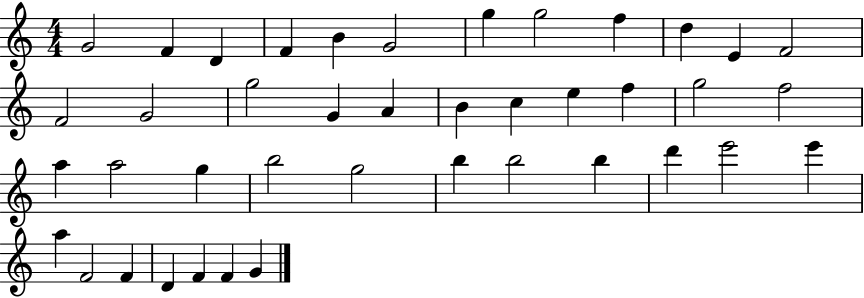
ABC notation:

X:1
T:
M:4/4
L:1/8
K:C
G4 F2 D2 | F2 B2 G4 | g2 g4 f2 | d2 E2 F4 |
F4 G4 | g4 G2 A2 | B2 c2 e2 f2 | g4 f4 |
a2 a4 g2 | b4 g4 | b2 b4 b2 | d'2 e'4 e'2 |
a2 F4 F2 | D2 F2 F2 G2 |]